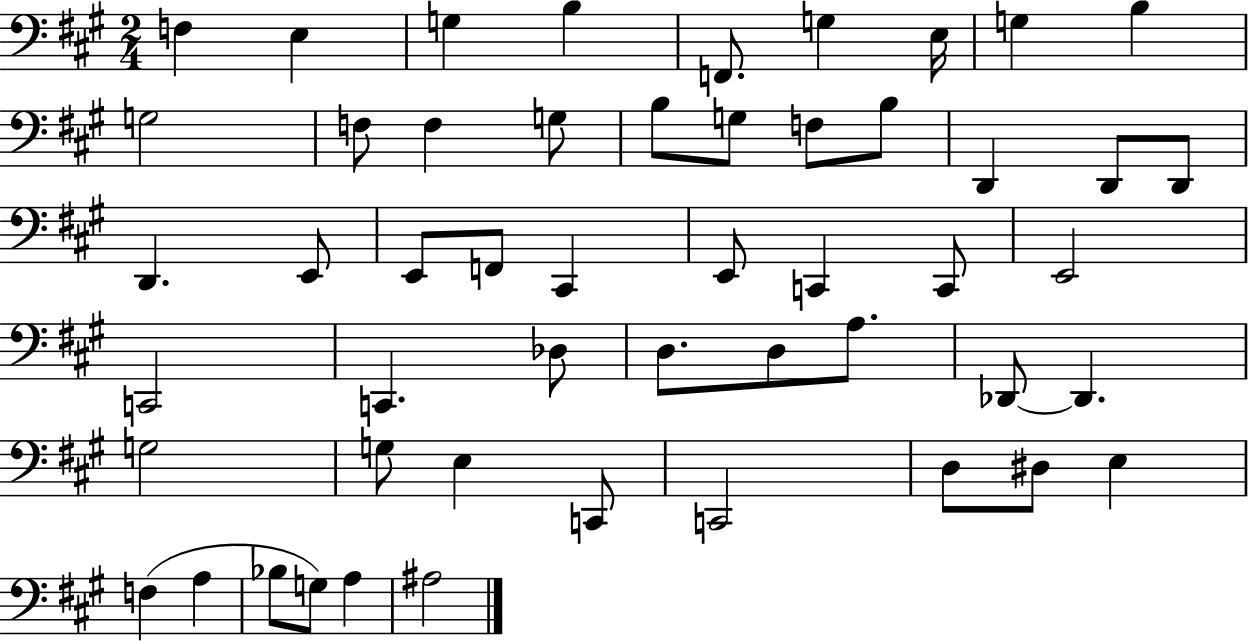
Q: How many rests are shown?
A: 0